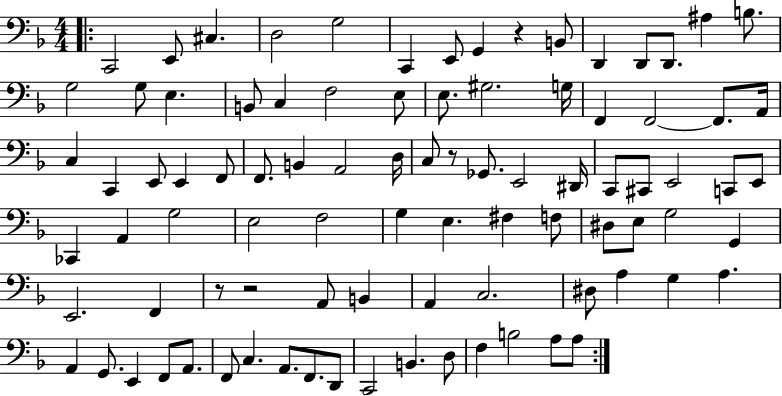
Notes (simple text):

C2/h E2/e C#3/q. D3/h G3/h C2/q E2/e G2/q R/q B2/e D2/q D2/e D2/e. A#3/q B3/e. G3/h G3/e E3/q. B2/e C3/q F3/h E3/e E3/e. G#3/h. G3/s F2/q F2/h F2/e. A2/s C3/q C2/q E2/e E2/q F2/e F2/e. B2/q A2/h D3/s C3/e R/e Gb2/e. E2/h D#2/s C2/e C#2/e E2/h C2/e E2/e Cb2/q A2/q G3/h E3/h F3/h G3/q E3/q. F#3/q F3/e D#3/e E3/e G3/h G2/q E2/h. F2/q R/e R/h A2/e B2/q A2/q C3/h. D#3/e A3/q G3/q A3/q. A2/q G2/e. E2/q F2/e A2/e. F2/e C3/q. A2/e. F2/e. D2/e C2/h B2/q. D3/e F3/q B3/h A3/e A3/e